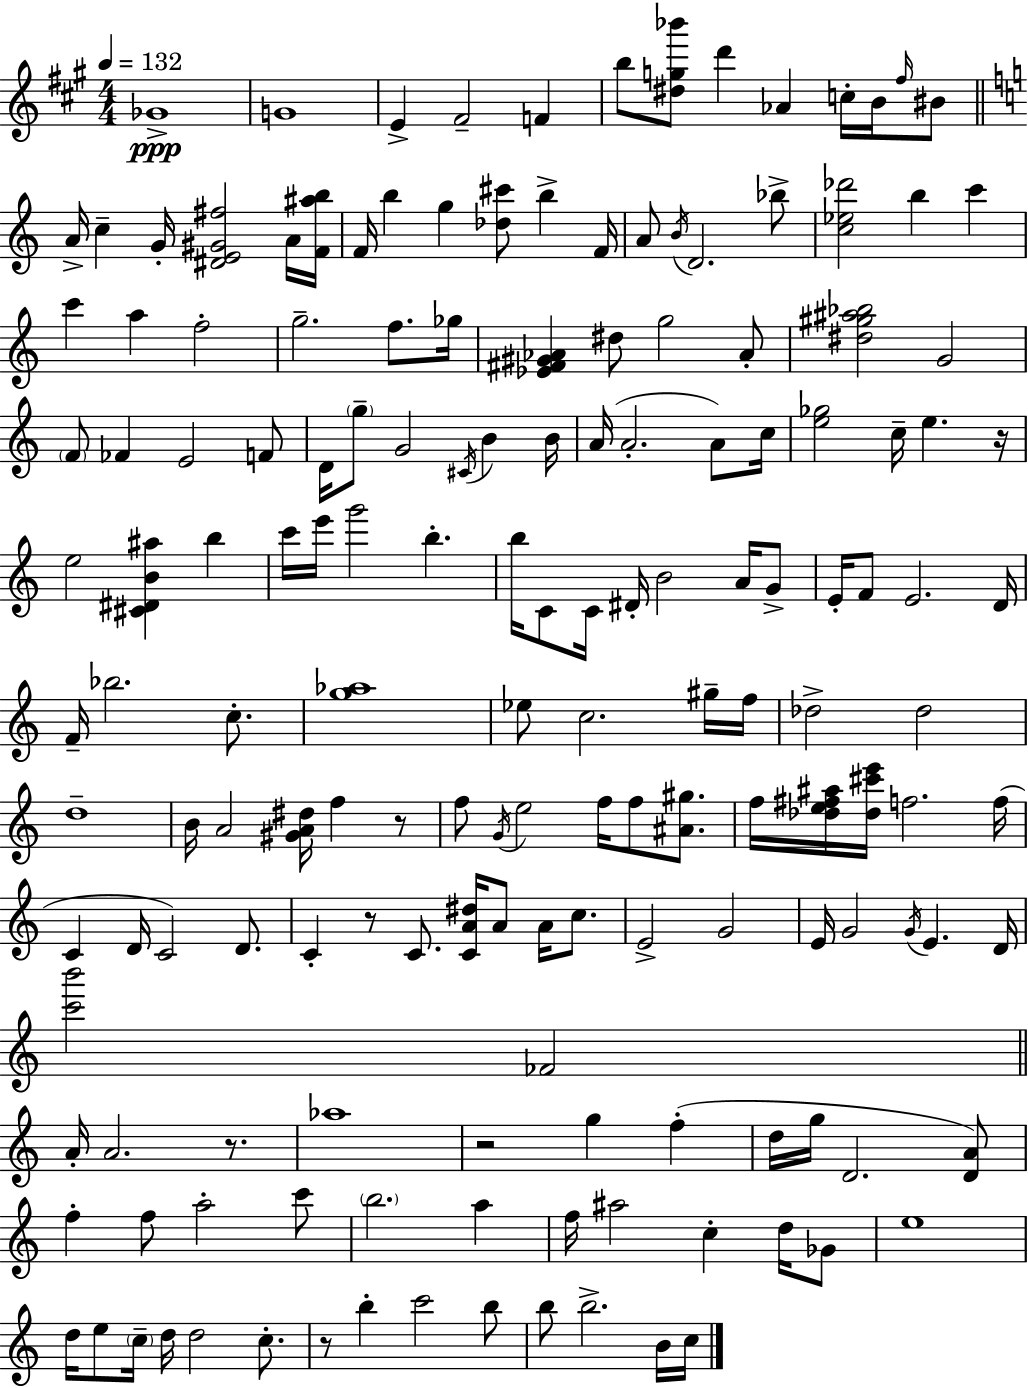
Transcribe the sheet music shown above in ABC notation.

X:1
T:
M:4/4
L:1/8
Q:1/4=132
K:A
!ppp!!accent!_G8 | =G8 | !accent!E2 !tenuto!F4 =F2 | b [^d=g_b'] =d'2 _A2 .=c/2 =B/2 {f/2} ^B ||
K:C
!accent!A/2 !tenuto!c2 .G/2 [^DE^G^f]4 A/2 [=F^ab]/2 | F/2 b2 g2 [_d^c'] !accent!b2 F/2 | A {/B/2} D6 !accent!_b | [c_e_d']4 b2 c'2 |
c'2 a2 .f4 | !tenuto!g6 f3/2 _g/2 | [_E^F^G_A]2 ^d =g4 ._A | [^d^g^a_b]4 =G4 |
F _F2 E4 =F | D/2 !tenuto!g G4 {/^C/2} B2 B/2 | (A/2 .A6 A) c/2 | [e_g]4 !tenuto!c/2 e3 z/2 |
e4 [^C^DB^a]2 b2 | c'/2 e'/2 g'4 .b3 | b/2 C C/2 .^D/2 B4 A/2 !accent!G | .E/2 F E6 D/2 |
!tenuto!F/2 _b6 .c3/2 | [g_a]8 | _e c6 !tenuto!^g/2 f/2 | !accent!_d4 _d4 |
!tenuto!d8 | B/2 A4 [^GA^d]/2 f2 z | f {/G/2} e4 f/2 f [^A^g]3/2 | f/2 [_de^f^a]/2 [_d^c'e']/2 =f6 (=f/2 |
C2 D/2 C4) D3/2 | .C2 z C3/2 [CA^d]/2 A A/2 c3/2 | !accent!E4 G4 | E/2 G4 {/G/2} E3 D/2 |
[c'b']4 _F4 ||
K:Am
.A/2 A6 z3/2 | _a8 | z4 g2 (.f2 | d/2 g/2 D6 [DA]) |
.f2 f .a4 c' | b6 a2 | f/2 ^a4 .c2 d/2 _G | e8 |
d/2 e !tenuto!c/2 d/2 d4 .c3/2 | z .b2 c'4 b | b !accent!b6 B/2 c/2 |]